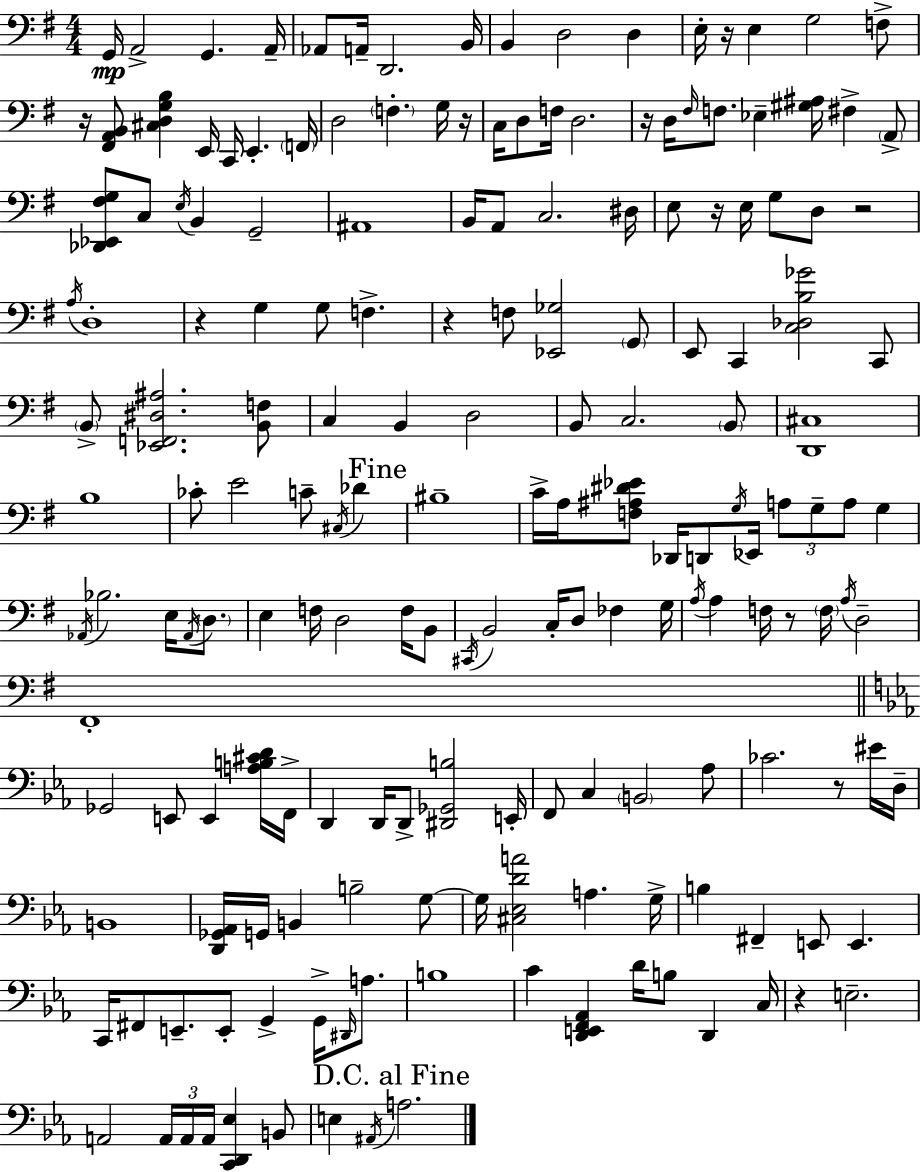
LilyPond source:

{
  \clef bass
  \numericTimeSignature
  \time 4/4
  \key e \minor
  g,16\mp a,2-> g,4. a,16-- | aes,8 a,16-- d,2. b,16 | b,4 d2 d4 | e16-. r16 e4 g2 f8-> | \break r16 <fis, a, b,>8 <cis d g b>4 e,16 c,16 e,4.-. \parenthesize f,16 | d2 \parenthesize f4.-. g16 r16 | c16 d8 f16 d2. | r16 d16 \grace { fis16 } f8. ees4-- <gis ais>16 fis4-> \parenthesize a,8-> | \break <des, ees, fis g>8 c8 \acciaccatura { e16 } b,4 g,2-- | ais,1 | b,16 a,8 c2. dis16 | e8 r16 e16 g8 d8 r2 | \break \acciaccatura { a16 } d1-. | r4 g4 g8 f4.-> | r4 f8 <ees, ges>2 \parenthesize g,8 | e,8 c,4 <c des b ges'>2 c,8 | \break \parenthesize b,8-> <ees, f, dis ais>2. <b, f>8 | c4 b,4 d2 | b,8 c2. \parenthesize b,8 | <d, cis>1 | \break b1 | ces'8-. e'2 c'8-- \acciaccatura { cis16 } des'4 | \once \override Score.RehearsalMark.break-visibility = #begin-of-line-invisible \once \override Score.RehearsalMark.self-alignment-X = #RIGHT \mark "Fine" bis1-- | c'16-> a16 <f ais dis' ees'>8 des,16 d,8 \acciaccatura { g16 } ees,16 \tuplet 3/2 { a8 g8-- a8 } g4 | \break \acciaccatura { aes,16 } bes2. e16 \acciaccatura { aes,16 } \parenthesize d8. | e4 f16 d2 f16 b,8 | \acciaccatura { cis,16 } b,2 c16-. d8 fes4 g16 | \acciaccatura { a16 } a4 f16 r8 \parenthesize f16 \acciaccatura { a16 } d2-- | \break fis,1-. | \bar "||" \break \key c \minor ges,2 e,8 e,4 <a b cis' d'>16 f,16-> | d,4 d,16 d,8-> <dis, ges, b>2 e,16-. | f,8 c4 \parenthesize b,2 aes8 | ces'2. r8 eis'16 d16-- | \break b,1 | <d, ges, aes,>16 g,16 b,4 b2-- g8~ | g16 <cis ees d' a'>2 a4. g16-> | b4 fis,4-- e,8 e,4. | \break c,16 fis,8 e,8.-- e,8-. g,4-> g,16-> \grace { dis,16 } a8. | b1 | c'4 <d, e, f, aes,>4 d'16 b8 d,4 c16 | r4 e2.-- | \break a,2 \tuplet 3/2 { a,16 a,16 a,16 } <c, d, ees>4 b,8 | e4 \acciaccatura { ais,16 } a2. | \once \override Score.RehearsalMark.break-visibility = #begin-of-line-invisible \once \override Score.RehearsalMark.self-alignment-X = #RIGHT \mark "D.C. al Fine" \bar "|."
}